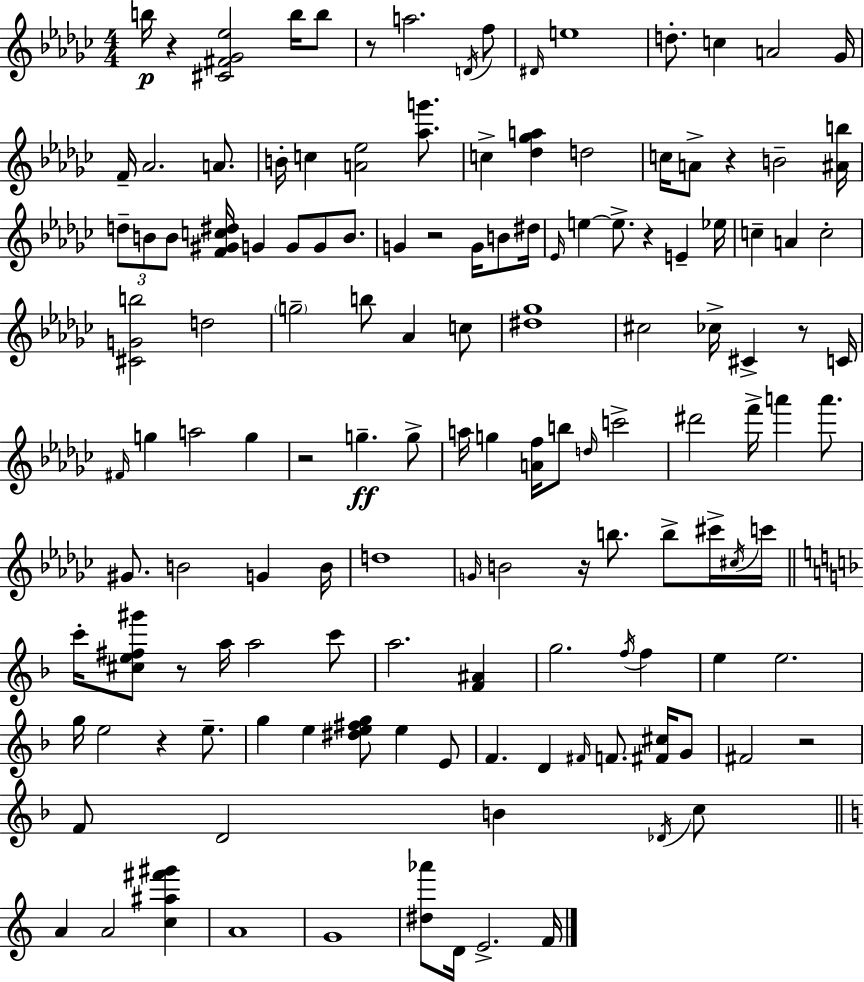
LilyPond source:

{
  \clef treble
  \numericTimeSignature
  \time 4/4
  \key ees \minor
  b''16\p r4 <cis' fis' ges' ees''>2 b''16 b''8 | r8 a''2. \acciaccatura { d'16 } f''8 | \grace { dis'16 } e''1 | d''8.-. c''4 a'2 ges'16 | \break f'16-- aes'2. a'8. | b'16-. c''4 <a' ees''>2 <aes'' g'''>8. | c''4-> <des'' ges'' a''>4 d''2 | c''16 a'8-> r4 b'2-- <ais' b''>16 | \break \tuplet 3/2 { d''8-- b'8 b'8 } <f' gis' c'' dis''>16 g'4 g'8 g'8 b'8. | g'4 r2 g'16 b'8 dis''16 | \grace { ees'16 } e''4~ e''8.-> r4 e'4-- ees''16 | c''4-- a'4 c''2-. | \break <cis' g' b''>2 d''2 | \parenthesize g''2-- b''8 aes'4 c''8 | <dis'' ges''>1 | cis''2 ces''16-> cis'4-> r8 c'16 | \break \grace { fis'16 } g''4 a''2 g''4 | r2 g''4.--\ff g''8-> | a''16 g''4 <a' f''>16 b''8 \grace { d''16 } c'''2-> | dis'''2 f'''16-> a'''4 a'''8. | \break gis'8. b'2 g'4 b'16 | d''1 | \grace { g'16 } b'2 r16 b''8. b''8-> cis'''16-> \acciaccatura { cis''16 } c'''16 | \bar "||" \break \key f \major c'''16-. <cis'' e'' fis'' gis'''>8 r8 a''16 a''2 c'''8 | a''2. <f' ais'>4 | g''2. \acciaccatura { f''16 } f''4 | e''4 e''2. | \break g''16 e''2 r4 e''8.-- | g''4 e''4 <dis'' e'' fis'' g''>8 e''4 e'8 | f'4. d'4 \grace { fis'16 } f'8. <fis' cis''>16 g'8 | fis'2 r2 | \break f'8 d'2 b'4 \acciaccatura { des'16 } c''8 | \bar "||" \break \key a \minor a'4 a'2 <c'' ais'' fis''' gis'''>4 | a'1 | g'1 | <dis'' aes'''>8 d'16 e'2.-> f'16 | \break \bar "|."
}